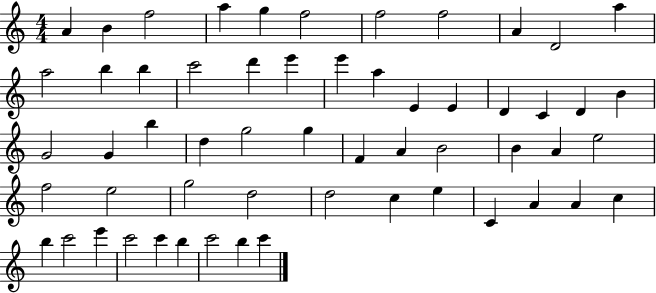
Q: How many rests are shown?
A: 0